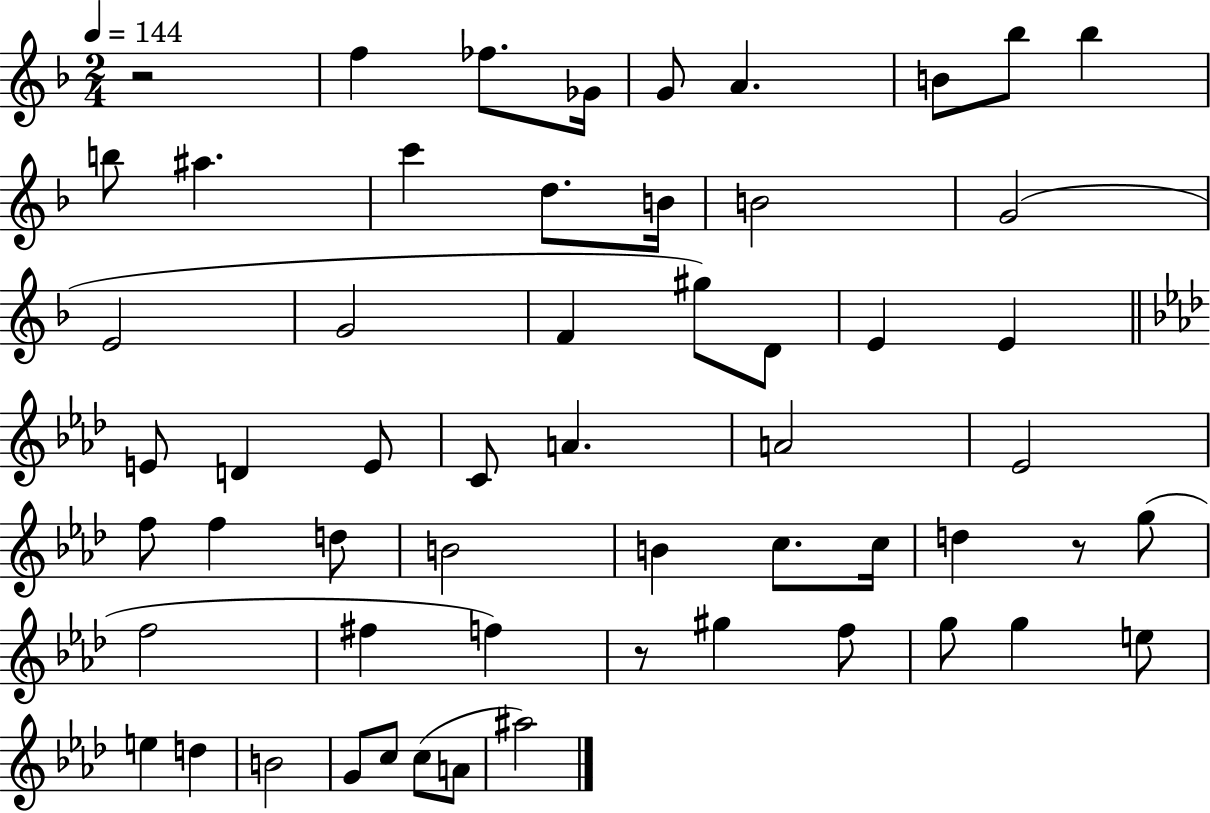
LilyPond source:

{
  \clef treble
  \numericTimeSignature
  \time 2/4
  \key f \major
  \tempo 4 = 144
  r2 | f''4 fes''8. ges'16 | g'8 a'4. | b'8 bes''8 bes''4 | \break b''8 ais''4. | c'''4 d''8. b'16 | b'2 | g'2( | \break e'2 | g'2 | f'4 gis''8) d'8 | e'4 e'4 | \break \bar "||" \break \key aes \major e'8 d'4 e'8 | c'8 a'4. | a'2 | ees'2 | \break f''8 f''4 d''8 | b'2 | b'4 c''8. c''16 | d''4 r8 g''8( | \break f''2 | fis''4 f''4) | r8 gis''4 f''8 | g''8 g''4 e''8 | \break e''4 d''4 | b'2 | g'8 c''8 c''8( a'8 | ais''2) | \break \bar "|."
}